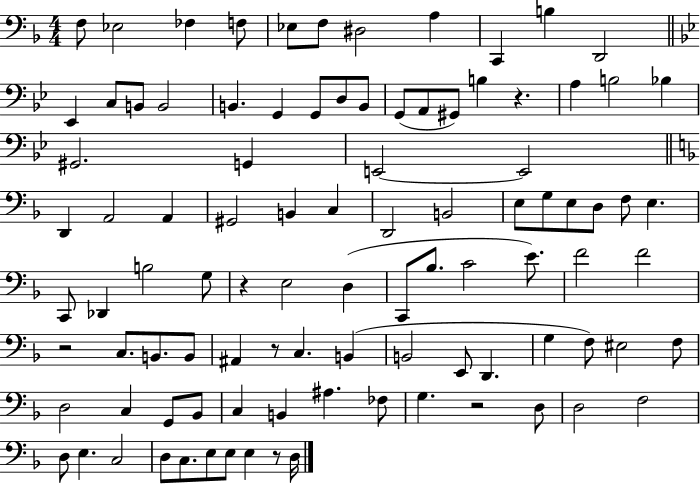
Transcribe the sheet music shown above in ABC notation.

X:1
T:
M:4/4
L:1/8
K:F clef=bass
F, _E,4 _F,2 =F, | _E, F, ^D,4 A,2 | C,,2 =B,2 D,,4 ||
K:Bb clef=bass
E,,2 C, =B,, =B,,4 | =B,,3 G,,2 G,, D, =B,, | (G,, A,, ^G,,) =B,2 z3 | A,2 =B,4 _B,2 |
^G,,6 =G,,2 | =E,,4- =E,,4 ||
K:F clef=bass
D,,2 A,,4 A,,2 | ^G,,4 =B,,2 C,2 | D,,4 =B,,4 | E, G, E, D, F, E,3 |
C,, _D,,2 =B,4 G, | z2 E,4 (D,2 | C,, B,3/2 C4 E3/2) | F4 F4 |
z4 C,3/2 =B,,3/2 =B,, | ^A,,2 z C,3 (=B,,2 | =B,,4 E,, D,,3 | G,2 F,) ^E,4 F, |
D,4 C,2 G,, B,, | C,2 =B,,2 ^A,3 _F, | G,3 z4 D, | D,4 F,4 |
D, E,3 C,4 | D, C,3/2 E, E, E,2 z D,/2 |]